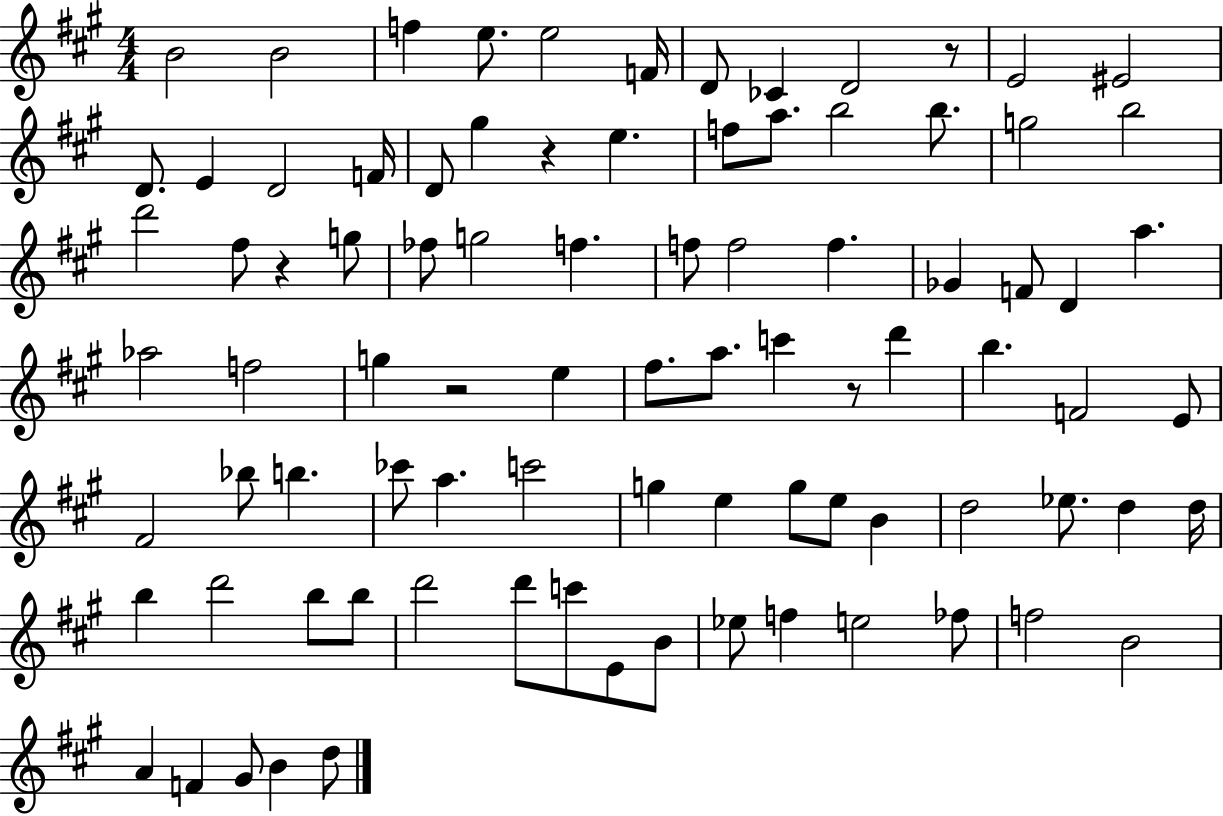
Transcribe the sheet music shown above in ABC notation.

X:1
T:
M:4/4
L:1/8
K:A
B4 B4 | =f2 e3/2 e4 =F/2 | D _C2 D4 z | E4 ^E4 |
D3/2 E2 D4 =F/2 | D g2 z2 e3 | =f a3/2 b4 b3/2 | =g4 b4 |
d'4 f z2 =g | _f =g4 =f3 | =f =f4 =f3 | _G2 =F D2 a3 |
_a4 =f4 | =g2 z4 e2 | f3/2 a3/2 =c'2 z d'2 | b3 =F4 E |
F4 _b =b3 | _c' a3 =c'4 | =g2 e2 =g e B2 | d4 _e3/2 d2 d/2 |
b2 d'4 b b | d'4 d' =c' E B | _e =f2 =e4 _f | =f4 B4 |
A2 =F2 G B2 d |]